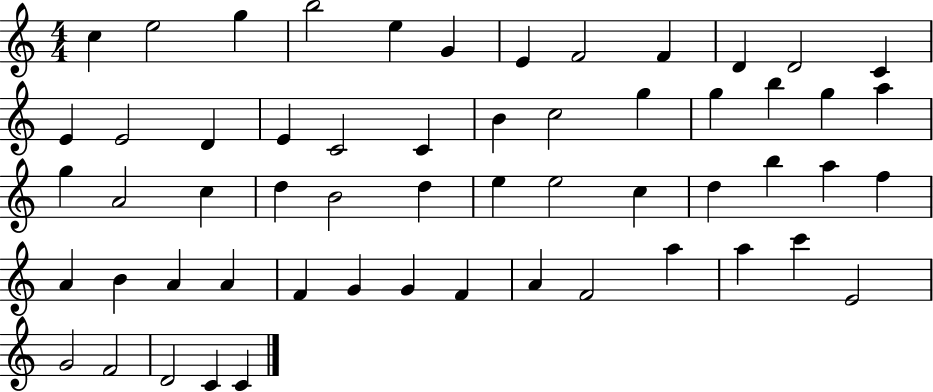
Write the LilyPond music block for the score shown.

{
  \clef treble
  \numericTimeSignature
  \time 4/4
  \key c \major
  c''4 e''2 g''4 | b''2 e''4 g'4 | e'4 f'2 f'4 | d'4 d'2 c'4 | \break e'4 e'2 d'4 | e'4 c'2 c'4 | b'4 c''2 g''4 | g''4 b''4 g''4 a''4 | \break g''4 a'2 c''4 | d''4 b'2 d''4 | e''4 e''2 c''4 | d''4 b''4 a''4 f''4 | \break a'4 b'4 a'4 a'4 | f'4 g'4 g'4 f'4 | a'4 f'2 a''4 | a''4 c'''4 e'2 | \break g'2 f'2 | d'2 c'4 c'4 | \bar "|."
}